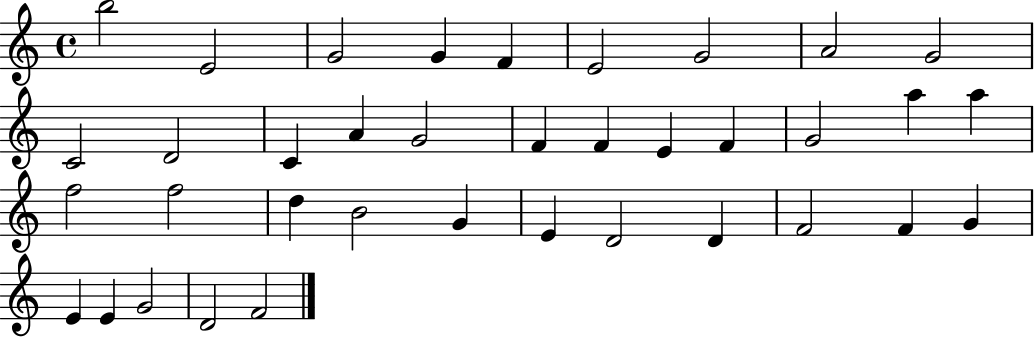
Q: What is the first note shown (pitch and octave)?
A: B5